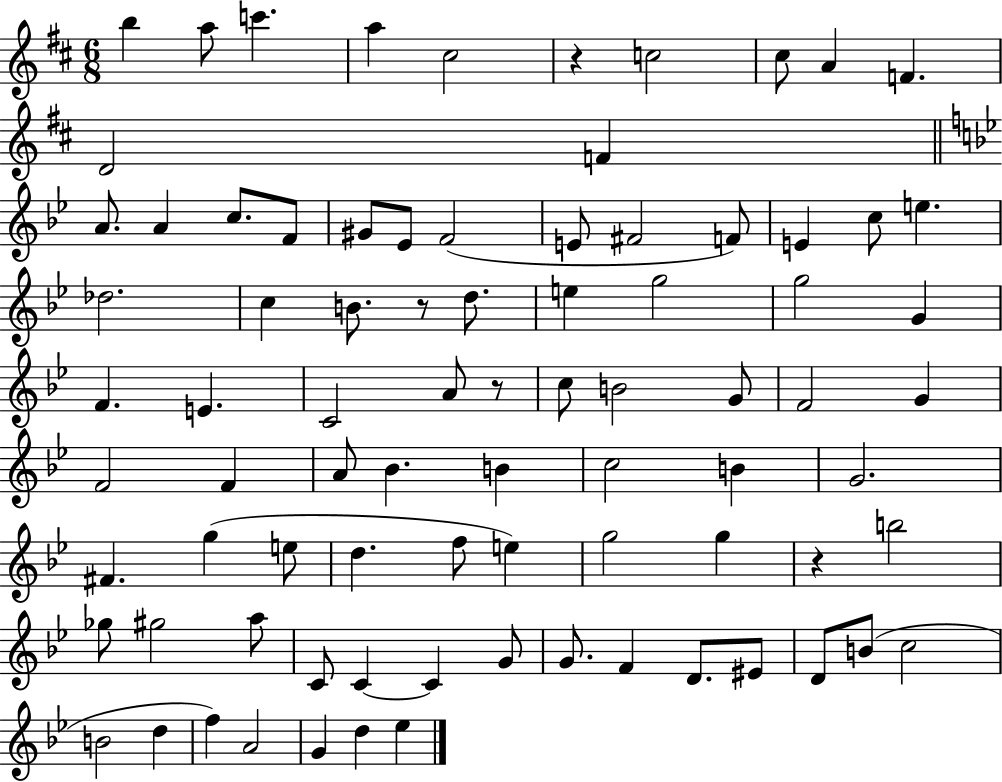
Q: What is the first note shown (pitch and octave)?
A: B5